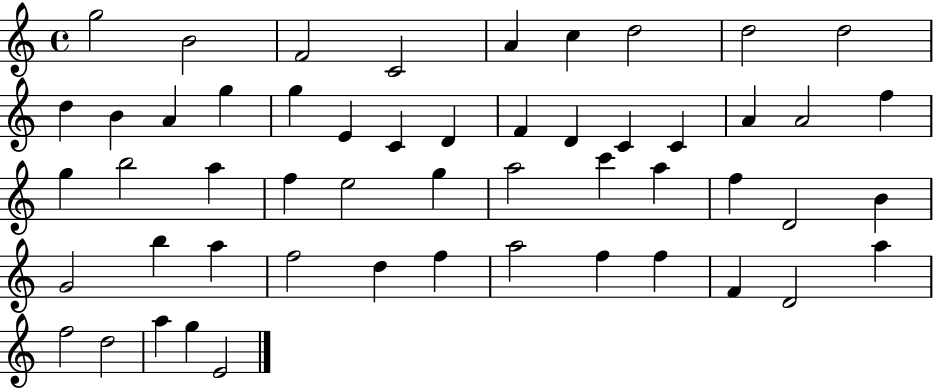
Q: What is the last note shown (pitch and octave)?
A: E4